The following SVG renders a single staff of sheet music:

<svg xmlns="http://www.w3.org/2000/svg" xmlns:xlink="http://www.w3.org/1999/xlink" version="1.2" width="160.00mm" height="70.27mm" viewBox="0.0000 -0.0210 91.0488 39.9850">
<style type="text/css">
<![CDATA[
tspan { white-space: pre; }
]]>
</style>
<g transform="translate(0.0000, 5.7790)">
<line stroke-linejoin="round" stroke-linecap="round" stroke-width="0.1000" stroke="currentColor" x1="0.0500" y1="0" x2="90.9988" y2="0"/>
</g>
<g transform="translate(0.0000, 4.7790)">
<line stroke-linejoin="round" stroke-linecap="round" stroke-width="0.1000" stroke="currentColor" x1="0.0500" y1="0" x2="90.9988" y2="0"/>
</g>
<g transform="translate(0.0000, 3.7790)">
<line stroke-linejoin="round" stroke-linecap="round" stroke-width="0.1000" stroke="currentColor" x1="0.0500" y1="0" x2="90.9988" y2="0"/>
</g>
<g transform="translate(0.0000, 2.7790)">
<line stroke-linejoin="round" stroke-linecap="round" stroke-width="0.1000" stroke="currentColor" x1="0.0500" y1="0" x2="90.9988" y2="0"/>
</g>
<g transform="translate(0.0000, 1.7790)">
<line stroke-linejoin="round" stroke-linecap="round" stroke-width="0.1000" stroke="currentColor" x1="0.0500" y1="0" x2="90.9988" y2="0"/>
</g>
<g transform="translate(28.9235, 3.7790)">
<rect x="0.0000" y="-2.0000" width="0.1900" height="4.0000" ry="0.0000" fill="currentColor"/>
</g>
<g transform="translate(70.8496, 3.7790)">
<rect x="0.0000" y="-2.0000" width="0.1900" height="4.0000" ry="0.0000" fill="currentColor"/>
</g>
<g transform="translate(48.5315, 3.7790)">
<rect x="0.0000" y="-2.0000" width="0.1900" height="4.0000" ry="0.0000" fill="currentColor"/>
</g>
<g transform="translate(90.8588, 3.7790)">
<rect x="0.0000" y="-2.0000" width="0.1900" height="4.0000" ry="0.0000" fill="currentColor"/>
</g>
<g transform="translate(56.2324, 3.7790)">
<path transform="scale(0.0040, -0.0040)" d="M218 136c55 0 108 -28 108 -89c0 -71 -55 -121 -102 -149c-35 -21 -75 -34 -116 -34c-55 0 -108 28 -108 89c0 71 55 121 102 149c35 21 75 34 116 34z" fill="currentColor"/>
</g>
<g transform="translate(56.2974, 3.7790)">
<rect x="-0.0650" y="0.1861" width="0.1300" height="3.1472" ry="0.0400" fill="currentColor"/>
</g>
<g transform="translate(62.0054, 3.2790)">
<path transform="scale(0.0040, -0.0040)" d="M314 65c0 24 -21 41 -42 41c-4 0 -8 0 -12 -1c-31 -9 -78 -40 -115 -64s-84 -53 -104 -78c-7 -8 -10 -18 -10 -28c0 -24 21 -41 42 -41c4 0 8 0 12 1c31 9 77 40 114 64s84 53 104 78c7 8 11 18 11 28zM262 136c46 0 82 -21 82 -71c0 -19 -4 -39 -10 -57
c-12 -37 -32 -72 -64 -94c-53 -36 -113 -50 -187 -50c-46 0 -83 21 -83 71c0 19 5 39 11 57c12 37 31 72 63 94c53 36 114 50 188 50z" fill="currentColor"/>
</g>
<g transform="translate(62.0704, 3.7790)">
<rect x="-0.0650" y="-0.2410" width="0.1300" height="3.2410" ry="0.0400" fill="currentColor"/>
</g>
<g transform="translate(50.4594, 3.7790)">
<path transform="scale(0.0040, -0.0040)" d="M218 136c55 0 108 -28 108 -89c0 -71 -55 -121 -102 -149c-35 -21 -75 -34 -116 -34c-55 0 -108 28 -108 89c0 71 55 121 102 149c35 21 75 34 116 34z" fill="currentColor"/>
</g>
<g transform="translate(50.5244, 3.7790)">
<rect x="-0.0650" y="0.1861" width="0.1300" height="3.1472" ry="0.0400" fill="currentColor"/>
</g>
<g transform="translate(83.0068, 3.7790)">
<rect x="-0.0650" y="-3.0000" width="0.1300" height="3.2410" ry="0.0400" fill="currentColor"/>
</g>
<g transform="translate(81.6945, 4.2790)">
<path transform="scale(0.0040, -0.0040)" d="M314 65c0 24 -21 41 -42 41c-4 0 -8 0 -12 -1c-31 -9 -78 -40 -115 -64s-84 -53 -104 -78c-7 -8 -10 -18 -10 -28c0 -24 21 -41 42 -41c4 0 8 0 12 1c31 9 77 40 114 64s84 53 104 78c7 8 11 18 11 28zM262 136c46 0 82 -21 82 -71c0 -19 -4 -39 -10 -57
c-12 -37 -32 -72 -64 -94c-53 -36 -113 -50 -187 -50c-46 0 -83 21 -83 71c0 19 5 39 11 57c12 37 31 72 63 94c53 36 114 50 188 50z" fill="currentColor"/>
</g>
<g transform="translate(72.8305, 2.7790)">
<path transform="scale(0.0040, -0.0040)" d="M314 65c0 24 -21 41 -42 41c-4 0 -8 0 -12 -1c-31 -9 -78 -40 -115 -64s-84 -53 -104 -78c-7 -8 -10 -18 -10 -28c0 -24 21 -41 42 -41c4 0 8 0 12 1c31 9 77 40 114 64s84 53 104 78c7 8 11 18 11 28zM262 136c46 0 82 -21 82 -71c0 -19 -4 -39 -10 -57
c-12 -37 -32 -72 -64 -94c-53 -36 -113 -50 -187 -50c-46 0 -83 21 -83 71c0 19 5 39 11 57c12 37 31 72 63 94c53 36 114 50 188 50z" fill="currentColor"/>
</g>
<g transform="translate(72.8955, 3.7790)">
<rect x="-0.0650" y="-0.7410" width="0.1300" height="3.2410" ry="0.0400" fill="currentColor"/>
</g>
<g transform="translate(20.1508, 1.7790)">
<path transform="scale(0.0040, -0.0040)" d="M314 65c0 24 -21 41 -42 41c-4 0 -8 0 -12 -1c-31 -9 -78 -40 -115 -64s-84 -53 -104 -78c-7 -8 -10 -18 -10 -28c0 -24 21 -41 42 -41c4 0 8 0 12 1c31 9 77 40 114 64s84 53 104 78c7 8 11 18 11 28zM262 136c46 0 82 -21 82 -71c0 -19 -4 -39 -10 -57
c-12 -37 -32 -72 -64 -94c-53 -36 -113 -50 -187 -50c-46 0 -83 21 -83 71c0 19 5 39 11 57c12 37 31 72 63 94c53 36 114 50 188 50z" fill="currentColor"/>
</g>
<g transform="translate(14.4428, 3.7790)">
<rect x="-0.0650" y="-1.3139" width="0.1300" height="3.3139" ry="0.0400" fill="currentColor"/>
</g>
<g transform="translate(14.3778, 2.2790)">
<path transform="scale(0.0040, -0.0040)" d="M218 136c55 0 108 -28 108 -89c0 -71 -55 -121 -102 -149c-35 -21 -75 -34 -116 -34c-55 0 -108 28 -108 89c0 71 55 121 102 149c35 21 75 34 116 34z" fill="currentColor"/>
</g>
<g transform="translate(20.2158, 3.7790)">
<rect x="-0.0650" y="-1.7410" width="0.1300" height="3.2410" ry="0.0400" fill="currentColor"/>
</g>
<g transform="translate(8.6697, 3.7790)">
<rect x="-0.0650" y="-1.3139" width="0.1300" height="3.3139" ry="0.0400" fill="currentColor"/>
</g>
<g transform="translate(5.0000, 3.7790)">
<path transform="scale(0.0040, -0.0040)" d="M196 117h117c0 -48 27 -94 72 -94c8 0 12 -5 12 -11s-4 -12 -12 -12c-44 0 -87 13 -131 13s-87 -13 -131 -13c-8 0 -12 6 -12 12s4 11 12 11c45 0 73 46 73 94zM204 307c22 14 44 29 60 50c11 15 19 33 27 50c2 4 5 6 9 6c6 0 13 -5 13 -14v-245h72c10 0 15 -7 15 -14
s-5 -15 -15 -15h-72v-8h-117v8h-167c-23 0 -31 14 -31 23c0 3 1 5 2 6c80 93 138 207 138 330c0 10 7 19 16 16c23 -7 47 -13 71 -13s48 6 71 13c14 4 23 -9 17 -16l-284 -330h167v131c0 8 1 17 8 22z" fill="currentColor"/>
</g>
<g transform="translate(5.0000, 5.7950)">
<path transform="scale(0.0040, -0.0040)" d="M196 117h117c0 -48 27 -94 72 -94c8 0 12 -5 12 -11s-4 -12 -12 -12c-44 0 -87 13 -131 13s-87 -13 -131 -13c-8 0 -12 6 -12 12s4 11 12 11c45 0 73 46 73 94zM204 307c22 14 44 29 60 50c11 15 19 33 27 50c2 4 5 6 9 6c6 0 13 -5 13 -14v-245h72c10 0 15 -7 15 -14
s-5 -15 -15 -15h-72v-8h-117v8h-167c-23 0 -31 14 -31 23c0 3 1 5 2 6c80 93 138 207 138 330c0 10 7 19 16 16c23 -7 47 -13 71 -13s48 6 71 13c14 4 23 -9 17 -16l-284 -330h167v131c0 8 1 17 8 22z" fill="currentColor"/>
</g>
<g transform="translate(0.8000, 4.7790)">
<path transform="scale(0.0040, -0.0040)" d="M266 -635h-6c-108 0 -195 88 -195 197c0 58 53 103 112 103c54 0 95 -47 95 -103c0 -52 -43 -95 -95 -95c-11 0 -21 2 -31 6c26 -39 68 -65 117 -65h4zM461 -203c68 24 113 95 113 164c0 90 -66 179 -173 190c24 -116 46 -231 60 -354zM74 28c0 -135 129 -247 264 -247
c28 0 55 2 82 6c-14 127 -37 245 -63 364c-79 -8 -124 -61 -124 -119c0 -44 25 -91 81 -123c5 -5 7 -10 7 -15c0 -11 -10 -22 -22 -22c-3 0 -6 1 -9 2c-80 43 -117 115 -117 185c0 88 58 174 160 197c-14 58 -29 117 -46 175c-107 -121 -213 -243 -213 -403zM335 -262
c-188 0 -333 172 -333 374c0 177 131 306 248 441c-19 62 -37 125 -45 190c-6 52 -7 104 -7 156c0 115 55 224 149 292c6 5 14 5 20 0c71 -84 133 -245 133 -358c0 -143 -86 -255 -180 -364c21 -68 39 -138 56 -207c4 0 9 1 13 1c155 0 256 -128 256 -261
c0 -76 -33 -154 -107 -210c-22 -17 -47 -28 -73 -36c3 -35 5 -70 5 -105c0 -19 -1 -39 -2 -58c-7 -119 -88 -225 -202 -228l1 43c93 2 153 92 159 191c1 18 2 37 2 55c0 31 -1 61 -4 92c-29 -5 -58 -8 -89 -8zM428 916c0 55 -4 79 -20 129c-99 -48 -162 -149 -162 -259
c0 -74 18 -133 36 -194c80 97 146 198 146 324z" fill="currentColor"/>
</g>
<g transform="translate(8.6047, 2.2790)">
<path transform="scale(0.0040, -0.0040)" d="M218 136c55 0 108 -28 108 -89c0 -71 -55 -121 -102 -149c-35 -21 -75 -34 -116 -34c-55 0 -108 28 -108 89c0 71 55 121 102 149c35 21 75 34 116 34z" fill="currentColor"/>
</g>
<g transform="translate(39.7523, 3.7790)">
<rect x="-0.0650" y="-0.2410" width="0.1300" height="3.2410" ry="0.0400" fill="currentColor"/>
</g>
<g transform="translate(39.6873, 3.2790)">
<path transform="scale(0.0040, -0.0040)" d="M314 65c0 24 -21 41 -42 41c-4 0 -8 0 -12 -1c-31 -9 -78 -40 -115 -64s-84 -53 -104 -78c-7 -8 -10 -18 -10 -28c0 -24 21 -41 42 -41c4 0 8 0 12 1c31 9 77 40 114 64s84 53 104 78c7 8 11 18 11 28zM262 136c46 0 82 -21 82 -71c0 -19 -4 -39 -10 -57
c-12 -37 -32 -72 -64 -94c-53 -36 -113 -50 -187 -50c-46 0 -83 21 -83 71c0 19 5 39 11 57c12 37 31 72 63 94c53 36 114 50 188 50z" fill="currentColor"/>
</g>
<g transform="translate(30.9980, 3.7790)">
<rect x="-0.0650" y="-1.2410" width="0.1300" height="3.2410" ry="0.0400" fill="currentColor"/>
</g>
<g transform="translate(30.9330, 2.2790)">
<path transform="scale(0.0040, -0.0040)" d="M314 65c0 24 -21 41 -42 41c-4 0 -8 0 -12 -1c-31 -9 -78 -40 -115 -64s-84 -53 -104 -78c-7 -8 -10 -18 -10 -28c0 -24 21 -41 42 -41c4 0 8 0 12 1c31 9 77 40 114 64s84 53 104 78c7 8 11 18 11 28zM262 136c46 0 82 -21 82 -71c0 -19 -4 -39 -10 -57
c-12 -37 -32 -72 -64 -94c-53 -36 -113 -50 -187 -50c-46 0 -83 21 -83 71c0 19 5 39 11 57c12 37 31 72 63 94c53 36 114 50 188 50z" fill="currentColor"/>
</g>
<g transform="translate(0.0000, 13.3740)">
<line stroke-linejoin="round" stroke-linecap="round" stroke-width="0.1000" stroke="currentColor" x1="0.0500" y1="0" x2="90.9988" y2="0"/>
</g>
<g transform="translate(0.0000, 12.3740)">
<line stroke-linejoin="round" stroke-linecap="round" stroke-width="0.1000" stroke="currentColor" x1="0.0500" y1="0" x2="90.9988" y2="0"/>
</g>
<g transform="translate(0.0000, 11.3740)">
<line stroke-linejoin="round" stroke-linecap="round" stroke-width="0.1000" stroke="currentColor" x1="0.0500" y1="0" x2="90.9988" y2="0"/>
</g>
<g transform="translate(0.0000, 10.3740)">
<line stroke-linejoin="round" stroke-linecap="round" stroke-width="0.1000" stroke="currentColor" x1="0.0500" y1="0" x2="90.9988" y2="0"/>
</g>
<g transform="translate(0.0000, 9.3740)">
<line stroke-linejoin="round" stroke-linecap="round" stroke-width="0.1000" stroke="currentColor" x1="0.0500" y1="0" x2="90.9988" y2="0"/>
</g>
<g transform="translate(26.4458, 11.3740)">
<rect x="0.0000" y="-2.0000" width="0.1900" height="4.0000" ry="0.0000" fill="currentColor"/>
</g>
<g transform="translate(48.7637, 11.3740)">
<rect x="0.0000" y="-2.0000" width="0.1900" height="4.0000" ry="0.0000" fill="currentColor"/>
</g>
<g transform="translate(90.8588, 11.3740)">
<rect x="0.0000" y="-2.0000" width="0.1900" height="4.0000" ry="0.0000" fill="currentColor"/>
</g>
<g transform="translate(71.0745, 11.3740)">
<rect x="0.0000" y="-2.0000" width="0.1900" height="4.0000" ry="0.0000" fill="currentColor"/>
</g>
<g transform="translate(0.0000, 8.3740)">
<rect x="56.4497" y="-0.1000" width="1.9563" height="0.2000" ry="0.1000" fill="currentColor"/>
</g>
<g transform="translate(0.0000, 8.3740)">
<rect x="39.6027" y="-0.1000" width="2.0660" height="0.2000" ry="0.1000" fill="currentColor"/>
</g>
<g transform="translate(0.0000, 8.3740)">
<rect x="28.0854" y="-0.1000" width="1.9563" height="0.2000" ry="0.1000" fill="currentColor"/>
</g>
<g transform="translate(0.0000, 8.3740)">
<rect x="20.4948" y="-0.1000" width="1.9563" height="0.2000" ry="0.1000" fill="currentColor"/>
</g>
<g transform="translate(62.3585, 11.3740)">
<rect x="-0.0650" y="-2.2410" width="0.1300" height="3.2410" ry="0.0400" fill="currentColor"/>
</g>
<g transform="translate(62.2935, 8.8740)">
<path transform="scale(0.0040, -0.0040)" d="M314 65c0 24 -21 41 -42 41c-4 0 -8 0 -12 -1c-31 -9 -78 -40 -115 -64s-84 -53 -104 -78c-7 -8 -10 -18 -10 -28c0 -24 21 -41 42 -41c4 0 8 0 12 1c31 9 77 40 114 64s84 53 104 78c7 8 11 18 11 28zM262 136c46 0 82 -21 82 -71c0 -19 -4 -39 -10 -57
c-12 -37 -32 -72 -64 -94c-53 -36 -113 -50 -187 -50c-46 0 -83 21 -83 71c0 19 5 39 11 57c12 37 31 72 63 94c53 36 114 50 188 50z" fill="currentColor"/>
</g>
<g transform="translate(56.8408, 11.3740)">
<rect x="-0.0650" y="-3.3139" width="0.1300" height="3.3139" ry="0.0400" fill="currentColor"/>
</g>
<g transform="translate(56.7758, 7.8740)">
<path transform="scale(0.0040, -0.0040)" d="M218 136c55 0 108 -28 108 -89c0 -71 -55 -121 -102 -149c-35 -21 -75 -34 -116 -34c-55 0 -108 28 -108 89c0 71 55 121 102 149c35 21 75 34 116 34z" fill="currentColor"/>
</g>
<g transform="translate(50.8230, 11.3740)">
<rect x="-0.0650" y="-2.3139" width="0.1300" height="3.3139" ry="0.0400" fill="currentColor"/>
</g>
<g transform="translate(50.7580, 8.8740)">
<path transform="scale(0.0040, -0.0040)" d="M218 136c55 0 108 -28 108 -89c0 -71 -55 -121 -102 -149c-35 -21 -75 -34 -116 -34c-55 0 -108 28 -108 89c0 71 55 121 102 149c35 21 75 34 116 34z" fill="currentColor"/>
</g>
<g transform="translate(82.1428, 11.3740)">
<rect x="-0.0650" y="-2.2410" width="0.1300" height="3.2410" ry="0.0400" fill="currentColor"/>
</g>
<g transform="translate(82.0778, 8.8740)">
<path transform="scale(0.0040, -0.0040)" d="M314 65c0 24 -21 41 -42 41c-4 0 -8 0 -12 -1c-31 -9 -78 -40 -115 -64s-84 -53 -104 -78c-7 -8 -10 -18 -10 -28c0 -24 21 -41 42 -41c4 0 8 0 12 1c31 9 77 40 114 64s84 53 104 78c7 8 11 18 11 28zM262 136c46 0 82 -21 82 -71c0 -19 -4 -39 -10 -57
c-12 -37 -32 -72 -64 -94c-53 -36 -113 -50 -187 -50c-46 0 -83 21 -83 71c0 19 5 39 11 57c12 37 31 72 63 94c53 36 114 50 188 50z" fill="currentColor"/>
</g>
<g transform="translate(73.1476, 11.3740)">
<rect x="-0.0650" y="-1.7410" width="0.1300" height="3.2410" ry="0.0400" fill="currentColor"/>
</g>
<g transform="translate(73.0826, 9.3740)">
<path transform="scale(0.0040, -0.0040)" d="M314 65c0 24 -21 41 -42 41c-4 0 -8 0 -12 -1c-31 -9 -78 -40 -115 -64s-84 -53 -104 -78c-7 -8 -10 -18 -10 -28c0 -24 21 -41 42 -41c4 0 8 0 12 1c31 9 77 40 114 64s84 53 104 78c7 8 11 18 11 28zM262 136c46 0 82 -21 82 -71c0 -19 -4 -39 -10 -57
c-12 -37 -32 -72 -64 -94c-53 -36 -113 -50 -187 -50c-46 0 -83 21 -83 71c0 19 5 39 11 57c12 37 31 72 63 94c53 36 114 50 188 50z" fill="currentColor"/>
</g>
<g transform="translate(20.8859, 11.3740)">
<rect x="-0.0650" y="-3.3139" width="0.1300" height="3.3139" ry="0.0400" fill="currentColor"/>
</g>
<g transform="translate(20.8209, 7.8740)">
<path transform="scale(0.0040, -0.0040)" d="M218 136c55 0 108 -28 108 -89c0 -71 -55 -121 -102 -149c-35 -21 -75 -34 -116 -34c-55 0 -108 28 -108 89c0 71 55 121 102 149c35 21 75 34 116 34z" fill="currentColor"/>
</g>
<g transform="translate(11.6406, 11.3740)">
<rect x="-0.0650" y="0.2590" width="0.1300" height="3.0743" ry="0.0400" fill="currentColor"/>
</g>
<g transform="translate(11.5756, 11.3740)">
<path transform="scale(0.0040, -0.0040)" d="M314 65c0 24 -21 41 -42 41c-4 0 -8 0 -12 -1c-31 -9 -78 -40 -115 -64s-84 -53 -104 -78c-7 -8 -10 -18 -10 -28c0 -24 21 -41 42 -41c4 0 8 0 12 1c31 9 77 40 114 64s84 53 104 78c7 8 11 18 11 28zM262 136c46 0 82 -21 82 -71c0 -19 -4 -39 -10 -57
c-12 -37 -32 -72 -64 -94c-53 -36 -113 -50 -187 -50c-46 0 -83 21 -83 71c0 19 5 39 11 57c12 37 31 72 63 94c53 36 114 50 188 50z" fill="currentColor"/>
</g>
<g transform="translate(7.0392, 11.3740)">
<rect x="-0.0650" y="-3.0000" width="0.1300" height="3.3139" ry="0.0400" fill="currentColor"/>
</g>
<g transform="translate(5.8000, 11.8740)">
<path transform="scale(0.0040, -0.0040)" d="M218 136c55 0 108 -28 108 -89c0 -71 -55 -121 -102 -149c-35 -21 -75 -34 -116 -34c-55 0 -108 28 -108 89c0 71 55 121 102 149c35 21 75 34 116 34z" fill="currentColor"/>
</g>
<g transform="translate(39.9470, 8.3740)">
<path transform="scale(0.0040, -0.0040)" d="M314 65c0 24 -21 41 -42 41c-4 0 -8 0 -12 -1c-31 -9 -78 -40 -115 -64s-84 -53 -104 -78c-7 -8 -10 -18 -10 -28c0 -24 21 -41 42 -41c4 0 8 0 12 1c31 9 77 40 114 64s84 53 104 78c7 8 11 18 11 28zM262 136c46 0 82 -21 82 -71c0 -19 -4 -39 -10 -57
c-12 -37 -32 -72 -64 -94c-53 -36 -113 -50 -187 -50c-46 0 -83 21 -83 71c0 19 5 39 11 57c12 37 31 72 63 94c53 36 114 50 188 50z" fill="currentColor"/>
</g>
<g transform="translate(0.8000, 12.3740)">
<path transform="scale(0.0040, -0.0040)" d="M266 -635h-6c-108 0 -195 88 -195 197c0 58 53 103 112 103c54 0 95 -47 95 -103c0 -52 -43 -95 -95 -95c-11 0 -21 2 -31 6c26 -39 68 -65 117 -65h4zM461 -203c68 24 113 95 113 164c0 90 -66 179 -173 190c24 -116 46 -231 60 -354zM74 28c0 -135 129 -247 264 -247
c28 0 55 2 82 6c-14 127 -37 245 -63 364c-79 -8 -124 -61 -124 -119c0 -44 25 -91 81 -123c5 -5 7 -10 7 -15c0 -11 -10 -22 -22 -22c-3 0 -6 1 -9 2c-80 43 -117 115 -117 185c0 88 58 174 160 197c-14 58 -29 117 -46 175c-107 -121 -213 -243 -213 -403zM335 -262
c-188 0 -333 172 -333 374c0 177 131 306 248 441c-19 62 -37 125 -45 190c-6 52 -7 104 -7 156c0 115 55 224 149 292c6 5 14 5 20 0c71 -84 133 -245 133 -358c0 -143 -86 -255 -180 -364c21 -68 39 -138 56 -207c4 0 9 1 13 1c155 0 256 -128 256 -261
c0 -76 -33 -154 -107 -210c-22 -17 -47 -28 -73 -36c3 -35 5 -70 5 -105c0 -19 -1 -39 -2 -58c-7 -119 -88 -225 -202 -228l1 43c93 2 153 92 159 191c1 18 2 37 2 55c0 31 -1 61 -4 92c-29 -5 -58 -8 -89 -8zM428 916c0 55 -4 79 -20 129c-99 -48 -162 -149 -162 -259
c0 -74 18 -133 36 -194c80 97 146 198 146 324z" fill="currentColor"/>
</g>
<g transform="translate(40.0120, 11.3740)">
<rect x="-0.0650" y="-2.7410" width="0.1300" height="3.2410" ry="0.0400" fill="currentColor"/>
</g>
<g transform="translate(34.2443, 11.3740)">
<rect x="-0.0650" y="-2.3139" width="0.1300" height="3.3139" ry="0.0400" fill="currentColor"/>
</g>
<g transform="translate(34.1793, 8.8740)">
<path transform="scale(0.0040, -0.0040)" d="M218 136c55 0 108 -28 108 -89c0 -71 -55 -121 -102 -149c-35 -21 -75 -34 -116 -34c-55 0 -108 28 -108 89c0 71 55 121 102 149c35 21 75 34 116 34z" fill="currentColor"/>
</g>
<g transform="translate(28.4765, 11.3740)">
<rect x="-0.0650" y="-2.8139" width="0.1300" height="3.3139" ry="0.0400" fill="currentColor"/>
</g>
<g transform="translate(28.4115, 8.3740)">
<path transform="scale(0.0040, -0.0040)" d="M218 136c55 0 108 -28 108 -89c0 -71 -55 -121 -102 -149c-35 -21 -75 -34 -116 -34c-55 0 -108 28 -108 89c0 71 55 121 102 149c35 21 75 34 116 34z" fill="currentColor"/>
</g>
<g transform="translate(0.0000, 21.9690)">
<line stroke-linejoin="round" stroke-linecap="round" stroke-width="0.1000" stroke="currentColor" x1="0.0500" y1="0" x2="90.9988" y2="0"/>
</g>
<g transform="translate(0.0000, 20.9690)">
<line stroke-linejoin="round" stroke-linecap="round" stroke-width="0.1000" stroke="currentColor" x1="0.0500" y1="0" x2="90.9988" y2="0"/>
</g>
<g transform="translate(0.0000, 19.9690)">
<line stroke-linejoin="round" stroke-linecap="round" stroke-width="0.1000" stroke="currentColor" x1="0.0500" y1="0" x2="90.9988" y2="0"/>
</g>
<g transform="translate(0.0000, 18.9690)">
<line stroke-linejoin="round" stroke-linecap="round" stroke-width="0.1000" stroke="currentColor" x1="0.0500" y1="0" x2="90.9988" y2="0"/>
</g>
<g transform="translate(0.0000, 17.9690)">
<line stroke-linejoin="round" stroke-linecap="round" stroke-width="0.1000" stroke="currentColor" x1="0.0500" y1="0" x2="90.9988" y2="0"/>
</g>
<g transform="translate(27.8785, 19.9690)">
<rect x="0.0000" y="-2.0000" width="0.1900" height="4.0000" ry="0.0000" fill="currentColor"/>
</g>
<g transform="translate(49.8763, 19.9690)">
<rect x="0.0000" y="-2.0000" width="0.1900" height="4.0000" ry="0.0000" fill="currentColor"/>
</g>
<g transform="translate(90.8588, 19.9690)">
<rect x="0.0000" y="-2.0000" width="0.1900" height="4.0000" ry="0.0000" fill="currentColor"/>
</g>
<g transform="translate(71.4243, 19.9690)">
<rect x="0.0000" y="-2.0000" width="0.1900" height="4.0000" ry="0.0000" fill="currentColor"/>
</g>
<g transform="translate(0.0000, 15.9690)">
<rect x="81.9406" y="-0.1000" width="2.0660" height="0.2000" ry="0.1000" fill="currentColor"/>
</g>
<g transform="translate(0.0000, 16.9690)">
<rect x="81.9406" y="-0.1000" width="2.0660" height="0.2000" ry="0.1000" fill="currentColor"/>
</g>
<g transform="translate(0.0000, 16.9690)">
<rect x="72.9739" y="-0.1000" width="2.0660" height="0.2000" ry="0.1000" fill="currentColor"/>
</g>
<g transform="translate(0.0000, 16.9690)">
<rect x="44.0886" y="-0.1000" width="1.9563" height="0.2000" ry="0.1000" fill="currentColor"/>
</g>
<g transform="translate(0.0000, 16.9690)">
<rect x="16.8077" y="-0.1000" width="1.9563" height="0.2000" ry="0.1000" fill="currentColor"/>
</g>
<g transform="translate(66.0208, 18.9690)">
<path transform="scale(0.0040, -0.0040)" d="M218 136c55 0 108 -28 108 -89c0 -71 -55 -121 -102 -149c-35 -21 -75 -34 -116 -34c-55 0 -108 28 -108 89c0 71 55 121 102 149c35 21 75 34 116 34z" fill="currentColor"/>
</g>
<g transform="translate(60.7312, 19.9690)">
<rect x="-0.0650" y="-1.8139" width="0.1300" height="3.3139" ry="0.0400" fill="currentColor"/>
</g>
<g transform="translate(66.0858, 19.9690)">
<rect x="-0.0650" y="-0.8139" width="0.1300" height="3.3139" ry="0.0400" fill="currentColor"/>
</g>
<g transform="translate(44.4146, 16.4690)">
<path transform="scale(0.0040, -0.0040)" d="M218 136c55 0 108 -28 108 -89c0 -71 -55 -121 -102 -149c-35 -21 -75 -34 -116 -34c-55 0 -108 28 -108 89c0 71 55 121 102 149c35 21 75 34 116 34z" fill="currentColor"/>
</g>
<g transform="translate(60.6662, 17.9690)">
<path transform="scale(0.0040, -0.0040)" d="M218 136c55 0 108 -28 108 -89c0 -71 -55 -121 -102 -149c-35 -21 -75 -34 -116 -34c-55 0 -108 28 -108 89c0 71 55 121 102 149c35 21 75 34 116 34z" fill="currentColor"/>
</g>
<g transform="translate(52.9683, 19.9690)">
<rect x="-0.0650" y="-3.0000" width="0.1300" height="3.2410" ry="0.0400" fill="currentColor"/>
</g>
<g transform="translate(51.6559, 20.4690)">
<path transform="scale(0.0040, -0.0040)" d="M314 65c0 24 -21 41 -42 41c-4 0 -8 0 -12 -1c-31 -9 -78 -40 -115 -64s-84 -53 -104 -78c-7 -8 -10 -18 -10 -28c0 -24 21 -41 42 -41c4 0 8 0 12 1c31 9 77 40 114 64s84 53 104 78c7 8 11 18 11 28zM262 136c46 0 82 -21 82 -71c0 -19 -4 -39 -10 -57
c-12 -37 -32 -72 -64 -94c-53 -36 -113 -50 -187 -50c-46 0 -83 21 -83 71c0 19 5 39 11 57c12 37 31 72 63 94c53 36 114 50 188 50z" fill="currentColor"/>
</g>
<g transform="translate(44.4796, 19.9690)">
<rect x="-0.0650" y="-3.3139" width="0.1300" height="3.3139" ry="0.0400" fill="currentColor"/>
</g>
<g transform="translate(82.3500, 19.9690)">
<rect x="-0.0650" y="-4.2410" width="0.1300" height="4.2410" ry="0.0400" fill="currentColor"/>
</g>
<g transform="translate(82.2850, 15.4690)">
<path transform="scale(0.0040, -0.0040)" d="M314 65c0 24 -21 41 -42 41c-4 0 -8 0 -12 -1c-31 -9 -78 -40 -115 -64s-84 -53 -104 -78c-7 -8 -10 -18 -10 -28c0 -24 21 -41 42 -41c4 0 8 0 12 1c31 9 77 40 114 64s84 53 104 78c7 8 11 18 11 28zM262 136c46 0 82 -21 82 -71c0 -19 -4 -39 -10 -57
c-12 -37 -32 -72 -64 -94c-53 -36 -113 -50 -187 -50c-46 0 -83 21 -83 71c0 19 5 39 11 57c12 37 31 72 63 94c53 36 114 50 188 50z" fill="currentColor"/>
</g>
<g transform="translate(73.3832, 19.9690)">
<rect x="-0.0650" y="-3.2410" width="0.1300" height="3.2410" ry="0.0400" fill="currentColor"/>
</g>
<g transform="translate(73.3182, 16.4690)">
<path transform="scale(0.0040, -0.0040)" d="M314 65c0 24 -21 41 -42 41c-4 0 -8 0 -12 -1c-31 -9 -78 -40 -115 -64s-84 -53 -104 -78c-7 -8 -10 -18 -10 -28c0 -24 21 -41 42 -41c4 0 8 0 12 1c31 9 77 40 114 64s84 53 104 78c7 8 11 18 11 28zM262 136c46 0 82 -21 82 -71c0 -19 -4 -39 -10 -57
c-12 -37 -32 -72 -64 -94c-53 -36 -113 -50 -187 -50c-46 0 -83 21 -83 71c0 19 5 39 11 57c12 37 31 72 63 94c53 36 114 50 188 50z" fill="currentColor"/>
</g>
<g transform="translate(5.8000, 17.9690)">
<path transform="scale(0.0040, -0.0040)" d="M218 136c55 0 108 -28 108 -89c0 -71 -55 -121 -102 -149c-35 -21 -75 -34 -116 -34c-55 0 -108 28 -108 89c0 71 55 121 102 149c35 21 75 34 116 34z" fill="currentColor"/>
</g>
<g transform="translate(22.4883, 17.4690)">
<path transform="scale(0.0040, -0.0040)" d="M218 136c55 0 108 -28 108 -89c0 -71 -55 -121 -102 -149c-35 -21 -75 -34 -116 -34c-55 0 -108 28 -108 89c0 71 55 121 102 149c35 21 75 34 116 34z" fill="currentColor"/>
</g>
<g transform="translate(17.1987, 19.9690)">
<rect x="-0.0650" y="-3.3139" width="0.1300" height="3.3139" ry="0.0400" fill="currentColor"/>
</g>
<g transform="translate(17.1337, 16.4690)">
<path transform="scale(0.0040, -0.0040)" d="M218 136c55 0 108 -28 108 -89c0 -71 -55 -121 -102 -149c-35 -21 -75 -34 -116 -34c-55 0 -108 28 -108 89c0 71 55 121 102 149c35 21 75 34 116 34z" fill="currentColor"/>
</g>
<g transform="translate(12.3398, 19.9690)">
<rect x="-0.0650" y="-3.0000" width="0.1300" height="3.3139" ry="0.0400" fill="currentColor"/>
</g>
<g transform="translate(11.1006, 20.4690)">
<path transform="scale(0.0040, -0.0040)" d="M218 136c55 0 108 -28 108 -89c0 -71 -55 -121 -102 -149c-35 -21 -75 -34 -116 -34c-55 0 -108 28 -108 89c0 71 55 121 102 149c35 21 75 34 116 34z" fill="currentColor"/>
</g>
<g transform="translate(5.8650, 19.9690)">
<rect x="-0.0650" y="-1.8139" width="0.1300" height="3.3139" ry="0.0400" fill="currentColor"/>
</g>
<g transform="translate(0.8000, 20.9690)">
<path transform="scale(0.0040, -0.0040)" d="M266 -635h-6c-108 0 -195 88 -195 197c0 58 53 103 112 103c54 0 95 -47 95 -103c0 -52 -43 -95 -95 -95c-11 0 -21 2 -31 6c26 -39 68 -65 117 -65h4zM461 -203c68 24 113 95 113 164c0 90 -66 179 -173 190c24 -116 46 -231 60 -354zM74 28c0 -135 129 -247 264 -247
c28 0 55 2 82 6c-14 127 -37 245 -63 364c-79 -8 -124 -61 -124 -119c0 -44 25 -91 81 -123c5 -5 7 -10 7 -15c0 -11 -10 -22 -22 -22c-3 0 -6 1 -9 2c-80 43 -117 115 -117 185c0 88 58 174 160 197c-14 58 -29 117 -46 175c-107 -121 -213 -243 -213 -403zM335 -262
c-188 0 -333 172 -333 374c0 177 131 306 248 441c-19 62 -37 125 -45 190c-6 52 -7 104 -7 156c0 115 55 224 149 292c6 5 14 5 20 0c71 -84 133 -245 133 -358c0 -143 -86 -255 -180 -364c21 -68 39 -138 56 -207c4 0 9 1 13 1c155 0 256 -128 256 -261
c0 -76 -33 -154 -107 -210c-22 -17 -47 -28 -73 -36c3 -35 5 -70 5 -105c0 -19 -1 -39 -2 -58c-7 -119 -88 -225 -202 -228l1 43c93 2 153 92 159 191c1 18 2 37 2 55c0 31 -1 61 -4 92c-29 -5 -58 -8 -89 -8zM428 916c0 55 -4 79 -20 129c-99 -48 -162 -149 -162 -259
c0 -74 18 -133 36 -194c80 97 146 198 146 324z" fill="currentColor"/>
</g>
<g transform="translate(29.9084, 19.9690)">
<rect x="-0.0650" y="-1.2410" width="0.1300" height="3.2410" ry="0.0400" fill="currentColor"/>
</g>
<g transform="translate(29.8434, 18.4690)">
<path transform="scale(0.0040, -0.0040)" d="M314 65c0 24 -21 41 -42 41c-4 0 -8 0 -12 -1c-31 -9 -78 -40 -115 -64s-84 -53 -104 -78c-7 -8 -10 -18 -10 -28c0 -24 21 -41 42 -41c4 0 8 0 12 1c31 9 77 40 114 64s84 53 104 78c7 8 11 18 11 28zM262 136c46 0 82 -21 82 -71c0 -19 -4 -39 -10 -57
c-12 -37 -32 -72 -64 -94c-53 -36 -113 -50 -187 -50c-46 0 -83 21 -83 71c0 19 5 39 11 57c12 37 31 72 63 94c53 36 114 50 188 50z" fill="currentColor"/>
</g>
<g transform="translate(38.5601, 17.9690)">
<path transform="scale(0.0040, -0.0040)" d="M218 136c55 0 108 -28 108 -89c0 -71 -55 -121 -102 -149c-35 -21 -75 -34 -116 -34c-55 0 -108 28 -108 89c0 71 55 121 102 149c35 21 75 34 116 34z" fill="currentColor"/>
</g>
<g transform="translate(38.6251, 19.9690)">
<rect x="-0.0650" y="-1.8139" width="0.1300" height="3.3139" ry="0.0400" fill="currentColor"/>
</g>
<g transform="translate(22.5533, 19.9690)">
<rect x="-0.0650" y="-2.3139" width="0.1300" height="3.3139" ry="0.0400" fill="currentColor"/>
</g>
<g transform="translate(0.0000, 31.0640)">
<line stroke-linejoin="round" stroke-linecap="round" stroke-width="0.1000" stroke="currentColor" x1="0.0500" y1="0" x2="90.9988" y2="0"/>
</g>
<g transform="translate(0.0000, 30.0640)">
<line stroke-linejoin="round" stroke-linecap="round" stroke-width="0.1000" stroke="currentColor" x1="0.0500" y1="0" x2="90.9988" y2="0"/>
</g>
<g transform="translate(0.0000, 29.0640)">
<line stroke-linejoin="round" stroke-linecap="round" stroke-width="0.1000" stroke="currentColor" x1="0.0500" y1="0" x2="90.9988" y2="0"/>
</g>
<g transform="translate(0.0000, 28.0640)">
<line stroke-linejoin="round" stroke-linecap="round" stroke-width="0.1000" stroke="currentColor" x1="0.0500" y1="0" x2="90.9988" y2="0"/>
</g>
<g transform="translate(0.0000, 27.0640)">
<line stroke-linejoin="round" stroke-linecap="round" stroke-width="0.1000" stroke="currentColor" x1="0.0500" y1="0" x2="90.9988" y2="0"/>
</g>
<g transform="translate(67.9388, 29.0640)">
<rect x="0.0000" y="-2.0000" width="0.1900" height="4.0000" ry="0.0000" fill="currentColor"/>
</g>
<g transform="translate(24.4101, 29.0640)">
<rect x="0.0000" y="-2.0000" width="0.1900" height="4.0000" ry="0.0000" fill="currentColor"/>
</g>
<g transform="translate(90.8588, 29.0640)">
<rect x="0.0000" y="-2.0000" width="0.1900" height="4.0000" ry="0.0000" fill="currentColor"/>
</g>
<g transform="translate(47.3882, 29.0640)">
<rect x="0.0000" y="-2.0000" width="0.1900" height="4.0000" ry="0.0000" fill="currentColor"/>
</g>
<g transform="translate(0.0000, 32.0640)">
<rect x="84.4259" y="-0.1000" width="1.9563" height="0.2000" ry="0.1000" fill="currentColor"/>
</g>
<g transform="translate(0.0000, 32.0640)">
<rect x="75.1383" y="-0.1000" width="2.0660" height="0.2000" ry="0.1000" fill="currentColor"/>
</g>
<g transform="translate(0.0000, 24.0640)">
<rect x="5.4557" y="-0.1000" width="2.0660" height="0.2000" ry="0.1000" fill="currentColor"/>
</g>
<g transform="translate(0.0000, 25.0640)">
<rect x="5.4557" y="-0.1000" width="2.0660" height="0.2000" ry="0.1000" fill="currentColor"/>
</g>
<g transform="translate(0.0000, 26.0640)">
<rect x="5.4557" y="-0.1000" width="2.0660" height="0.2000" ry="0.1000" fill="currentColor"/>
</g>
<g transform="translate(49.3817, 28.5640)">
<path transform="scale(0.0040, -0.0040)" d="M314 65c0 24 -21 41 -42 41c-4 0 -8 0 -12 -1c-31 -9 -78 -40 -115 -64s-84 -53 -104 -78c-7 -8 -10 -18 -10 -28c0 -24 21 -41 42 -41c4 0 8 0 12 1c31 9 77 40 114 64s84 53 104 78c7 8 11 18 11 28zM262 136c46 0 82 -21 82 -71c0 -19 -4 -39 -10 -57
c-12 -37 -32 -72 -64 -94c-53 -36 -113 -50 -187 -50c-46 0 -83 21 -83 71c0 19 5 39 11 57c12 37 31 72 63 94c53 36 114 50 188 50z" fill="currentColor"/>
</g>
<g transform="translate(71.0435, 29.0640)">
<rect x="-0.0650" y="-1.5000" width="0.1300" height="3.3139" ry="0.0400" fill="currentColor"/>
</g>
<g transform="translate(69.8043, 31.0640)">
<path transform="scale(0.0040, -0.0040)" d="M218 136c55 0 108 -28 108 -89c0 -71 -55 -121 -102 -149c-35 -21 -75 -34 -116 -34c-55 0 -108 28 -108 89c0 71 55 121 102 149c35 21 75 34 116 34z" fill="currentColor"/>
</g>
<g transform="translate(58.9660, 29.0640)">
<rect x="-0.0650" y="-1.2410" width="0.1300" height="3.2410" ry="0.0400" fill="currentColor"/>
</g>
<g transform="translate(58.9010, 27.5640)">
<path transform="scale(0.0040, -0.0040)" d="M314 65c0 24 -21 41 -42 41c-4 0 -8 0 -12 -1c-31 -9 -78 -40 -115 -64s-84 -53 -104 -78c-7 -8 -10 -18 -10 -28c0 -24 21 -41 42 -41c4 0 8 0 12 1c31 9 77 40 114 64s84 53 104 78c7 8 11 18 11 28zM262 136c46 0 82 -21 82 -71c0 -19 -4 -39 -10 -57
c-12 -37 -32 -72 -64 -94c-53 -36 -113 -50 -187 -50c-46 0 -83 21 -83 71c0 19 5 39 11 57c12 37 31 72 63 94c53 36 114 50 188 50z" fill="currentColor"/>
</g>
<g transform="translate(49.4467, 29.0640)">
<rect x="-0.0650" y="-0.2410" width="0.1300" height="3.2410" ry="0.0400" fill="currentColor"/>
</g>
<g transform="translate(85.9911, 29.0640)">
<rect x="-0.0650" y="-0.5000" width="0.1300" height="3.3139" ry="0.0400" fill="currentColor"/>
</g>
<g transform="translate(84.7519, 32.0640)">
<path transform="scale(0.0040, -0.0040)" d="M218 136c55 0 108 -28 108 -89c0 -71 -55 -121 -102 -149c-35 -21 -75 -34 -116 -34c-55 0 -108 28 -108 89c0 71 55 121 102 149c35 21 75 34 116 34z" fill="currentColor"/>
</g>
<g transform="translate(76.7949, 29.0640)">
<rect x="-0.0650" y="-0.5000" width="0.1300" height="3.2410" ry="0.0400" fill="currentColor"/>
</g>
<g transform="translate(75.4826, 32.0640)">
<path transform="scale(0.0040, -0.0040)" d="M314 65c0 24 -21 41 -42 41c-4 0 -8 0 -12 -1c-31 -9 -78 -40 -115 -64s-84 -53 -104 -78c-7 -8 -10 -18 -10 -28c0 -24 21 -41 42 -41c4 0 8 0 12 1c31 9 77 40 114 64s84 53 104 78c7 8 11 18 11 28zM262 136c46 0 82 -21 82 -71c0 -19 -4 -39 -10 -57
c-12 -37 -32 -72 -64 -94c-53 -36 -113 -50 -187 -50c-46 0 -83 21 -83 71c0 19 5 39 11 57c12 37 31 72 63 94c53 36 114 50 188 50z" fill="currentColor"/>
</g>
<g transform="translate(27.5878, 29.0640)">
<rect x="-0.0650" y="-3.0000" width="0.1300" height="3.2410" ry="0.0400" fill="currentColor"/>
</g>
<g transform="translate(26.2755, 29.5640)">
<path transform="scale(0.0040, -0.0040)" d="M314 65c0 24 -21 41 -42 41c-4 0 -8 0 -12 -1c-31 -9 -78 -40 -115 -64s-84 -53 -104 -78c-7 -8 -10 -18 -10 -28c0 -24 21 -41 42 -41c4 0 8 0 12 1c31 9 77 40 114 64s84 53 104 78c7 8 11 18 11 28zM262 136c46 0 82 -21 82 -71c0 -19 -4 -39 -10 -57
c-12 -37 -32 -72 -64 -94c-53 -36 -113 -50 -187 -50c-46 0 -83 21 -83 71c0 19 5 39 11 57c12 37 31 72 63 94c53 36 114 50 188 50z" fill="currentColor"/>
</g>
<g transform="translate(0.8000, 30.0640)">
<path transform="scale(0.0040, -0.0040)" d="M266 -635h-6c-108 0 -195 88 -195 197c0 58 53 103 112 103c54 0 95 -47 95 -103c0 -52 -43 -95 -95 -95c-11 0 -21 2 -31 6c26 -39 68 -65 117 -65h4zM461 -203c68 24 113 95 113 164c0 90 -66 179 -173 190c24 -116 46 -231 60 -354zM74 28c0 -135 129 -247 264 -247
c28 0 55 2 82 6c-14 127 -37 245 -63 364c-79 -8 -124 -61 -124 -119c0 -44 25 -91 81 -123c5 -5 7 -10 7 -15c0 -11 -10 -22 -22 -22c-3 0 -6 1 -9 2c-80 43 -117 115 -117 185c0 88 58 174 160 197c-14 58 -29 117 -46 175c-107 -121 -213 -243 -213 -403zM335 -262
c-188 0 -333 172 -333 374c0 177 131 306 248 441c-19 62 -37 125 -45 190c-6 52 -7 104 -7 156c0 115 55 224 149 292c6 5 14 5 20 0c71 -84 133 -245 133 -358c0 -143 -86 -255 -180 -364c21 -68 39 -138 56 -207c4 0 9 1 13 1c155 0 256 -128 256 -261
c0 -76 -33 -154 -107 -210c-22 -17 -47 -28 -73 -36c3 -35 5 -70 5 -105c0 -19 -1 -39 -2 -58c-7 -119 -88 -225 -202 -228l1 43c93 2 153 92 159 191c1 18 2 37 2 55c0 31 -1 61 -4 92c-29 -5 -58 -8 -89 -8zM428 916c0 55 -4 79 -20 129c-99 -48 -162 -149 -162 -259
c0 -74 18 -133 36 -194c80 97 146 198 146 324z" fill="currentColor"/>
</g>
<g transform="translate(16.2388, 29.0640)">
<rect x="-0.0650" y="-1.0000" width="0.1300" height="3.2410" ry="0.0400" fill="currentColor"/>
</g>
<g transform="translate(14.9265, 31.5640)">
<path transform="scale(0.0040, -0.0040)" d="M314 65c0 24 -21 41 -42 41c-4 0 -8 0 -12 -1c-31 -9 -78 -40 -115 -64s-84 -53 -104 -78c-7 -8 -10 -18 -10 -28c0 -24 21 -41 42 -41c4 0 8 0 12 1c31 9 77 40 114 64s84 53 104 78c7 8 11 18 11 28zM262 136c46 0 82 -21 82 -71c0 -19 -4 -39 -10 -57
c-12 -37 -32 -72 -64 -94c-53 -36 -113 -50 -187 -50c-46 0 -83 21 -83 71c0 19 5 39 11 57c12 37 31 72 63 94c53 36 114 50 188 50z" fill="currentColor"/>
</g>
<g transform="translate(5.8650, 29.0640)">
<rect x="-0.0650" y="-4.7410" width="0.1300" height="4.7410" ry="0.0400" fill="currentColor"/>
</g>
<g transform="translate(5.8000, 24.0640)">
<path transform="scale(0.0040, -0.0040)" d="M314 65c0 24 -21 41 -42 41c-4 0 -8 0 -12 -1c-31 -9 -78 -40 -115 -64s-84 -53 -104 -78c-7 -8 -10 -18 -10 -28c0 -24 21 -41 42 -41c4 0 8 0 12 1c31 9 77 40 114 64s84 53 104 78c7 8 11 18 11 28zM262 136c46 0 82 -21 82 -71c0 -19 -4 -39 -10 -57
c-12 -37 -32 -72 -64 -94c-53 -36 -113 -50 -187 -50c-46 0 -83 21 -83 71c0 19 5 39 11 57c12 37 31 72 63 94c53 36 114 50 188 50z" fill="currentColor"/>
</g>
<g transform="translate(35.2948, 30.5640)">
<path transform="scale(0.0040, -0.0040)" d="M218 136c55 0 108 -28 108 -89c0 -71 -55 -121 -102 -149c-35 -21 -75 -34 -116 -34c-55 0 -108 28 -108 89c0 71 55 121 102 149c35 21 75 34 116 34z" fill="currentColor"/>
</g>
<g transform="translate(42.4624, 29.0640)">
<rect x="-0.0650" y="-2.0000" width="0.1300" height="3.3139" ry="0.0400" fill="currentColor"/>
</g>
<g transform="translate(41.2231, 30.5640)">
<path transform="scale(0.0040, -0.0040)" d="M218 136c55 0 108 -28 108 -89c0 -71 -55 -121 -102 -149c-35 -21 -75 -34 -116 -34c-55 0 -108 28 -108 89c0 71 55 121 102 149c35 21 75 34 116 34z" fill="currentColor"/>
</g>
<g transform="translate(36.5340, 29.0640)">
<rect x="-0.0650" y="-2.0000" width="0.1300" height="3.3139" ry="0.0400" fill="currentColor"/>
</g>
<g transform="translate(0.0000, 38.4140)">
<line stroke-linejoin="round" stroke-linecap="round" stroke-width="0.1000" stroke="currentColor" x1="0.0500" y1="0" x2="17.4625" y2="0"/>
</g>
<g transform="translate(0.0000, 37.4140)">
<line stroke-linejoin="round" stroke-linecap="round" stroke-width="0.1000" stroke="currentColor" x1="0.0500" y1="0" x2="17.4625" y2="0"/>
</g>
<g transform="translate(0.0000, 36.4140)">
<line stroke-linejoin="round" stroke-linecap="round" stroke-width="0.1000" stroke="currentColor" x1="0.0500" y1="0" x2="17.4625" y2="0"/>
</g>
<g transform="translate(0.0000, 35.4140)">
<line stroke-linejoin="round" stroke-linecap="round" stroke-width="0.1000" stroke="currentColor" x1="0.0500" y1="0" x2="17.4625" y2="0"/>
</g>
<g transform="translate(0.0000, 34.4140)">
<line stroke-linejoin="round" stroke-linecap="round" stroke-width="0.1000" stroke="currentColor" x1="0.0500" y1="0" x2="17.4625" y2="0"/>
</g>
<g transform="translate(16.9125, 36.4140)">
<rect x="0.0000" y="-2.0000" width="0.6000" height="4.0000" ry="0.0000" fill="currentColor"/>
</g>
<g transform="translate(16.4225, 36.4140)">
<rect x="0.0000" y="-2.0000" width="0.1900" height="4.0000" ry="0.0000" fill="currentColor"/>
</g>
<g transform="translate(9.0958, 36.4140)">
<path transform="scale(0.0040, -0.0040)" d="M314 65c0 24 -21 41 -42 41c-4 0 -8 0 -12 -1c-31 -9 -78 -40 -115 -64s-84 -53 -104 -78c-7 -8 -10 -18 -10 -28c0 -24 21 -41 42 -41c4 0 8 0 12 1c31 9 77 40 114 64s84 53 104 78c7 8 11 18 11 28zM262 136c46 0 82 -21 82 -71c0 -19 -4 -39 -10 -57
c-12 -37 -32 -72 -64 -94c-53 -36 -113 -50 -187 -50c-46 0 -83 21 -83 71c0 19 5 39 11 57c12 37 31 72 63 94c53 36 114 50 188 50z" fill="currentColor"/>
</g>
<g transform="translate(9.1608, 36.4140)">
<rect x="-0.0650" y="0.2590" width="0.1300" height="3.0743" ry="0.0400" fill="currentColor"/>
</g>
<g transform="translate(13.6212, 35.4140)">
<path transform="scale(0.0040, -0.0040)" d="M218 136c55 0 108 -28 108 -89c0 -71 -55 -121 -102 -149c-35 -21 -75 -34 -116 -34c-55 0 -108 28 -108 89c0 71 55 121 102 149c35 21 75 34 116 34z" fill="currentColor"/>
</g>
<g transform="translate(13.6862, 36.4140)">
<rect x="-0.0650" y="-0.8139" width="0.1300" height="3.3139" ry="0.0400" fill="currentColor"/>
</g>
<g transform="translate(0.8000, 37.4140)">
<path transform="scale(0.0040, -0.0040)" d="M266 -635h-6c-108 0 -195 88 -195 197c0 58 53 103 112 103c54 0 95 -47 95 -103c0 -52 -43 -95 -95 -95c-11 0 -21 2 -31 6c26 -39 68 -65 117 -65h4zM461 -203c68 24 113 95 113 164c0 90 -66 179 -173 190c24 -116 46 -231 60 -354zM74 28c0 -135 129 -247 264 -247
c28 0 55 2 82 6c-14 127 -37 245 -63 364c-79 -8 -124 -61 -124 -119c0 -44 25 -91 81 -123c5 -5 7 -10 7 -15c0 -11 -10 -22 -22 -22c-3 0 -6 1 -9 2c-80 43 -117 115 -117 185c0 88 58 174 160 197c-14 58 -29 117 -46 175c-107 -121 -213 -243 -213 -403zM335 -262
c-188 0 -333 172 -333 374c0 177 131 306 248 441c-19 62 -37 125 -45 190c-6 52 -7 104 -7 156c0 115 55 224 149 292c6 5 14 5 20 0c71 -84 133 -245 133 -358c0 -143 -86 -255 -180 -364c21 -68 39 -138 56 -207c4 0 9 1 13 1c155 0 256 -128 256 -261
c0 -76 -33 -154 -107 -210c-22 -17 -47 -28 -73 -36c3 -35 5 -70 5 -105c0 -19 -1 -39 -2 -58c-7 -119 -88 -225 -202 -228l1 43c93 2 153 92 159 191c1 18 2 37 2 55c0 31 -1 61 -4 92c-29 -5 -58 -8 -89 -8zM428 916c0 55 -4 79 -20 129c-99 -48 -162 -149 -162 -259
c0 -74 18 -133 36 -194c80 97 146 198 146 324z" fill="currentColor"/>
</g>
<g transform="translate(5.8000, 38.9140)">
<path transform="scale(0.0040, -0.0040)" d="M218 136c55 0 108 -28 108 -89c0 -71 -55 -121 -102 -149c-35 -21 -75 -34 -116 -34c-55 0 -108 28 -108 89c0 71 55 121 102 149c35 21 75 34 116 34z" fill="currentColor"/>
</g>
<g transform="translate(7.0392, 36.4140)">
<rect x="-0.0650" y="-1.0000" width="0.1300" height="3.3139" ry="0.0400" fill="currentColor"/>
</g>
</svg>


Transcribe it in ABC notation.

X:1
T:
M:4/4
L:1/8
K:C
e2 e2 f4 | e4 c4 | B2 B2 c4 | d4 A4 |
A2 B4 b2 | a2 g2 a4 | g2 b2 g4 | f4 g4 |
f2 A2 b2 g2 | e4 f2 b2 | A4 f2 d2 | b4 d'4 |
e'4 D4 | A4 F2 F2 | c4 e4 | E2 C4 C2 |
D2 B4 d2 |]